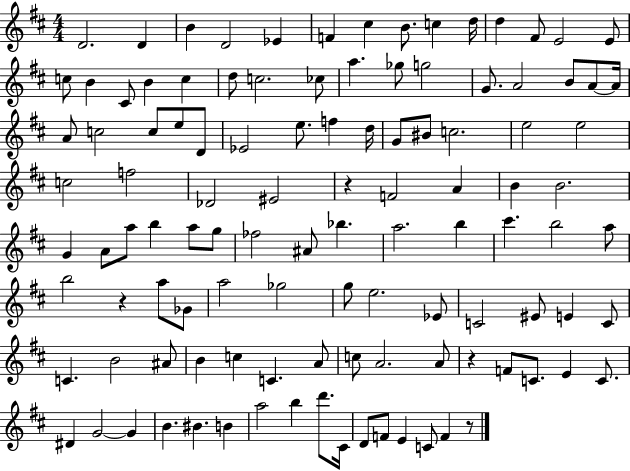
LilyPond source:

{
  \clef treble
  \numericTimeSignature
  \time 4/4
  \key d \major
  d'2. d'4 | b'4 d'2 ees'4 | f'4 cis''4 b'8. c''4 d''16 | d''4 fis'8 e'2 e'8 | \break c''8 b'4 cis'8 b'4 c''4 | d''8 c''2. ces''8 | a''4. ges''8 g''2 | g'8. a'2 b'8 a'8~ a'16 | \break a'8 c''2 c''8 e''8 d'8 | ees'2 e''8. f''4 d''16 | g'8 bis'8 c''2. | e''2 e''2 | \break c''2 f''2 | des'2 eis'2 | r4 f'2 a'4 | b'4 b'2. | \break g'4 a'8 a''8 b''4 a''8 g''8 | fes''2 ais'8 bes''4. | a''2. b''4 | cis'''4. b''2 a''8 | \break b''2 r4 a''8 ges'8 | a''2 ges''2 | g''8 e''2. ees'8 | c'2 eis'8 e'4 c'8 | \break c'4. b'2 ais'8 | b'4 c''4 c'4. a'8 | c''8 a'2. a'8 | r4 f'8 c'8. e'4 c'8. | \break dis'4 g'2~ g'4 | b'4. bis'4. b'4 | a''2 b''4 d'''8. cis'16 | d'8 f'8 e'4 c'8 f'4 r8 | \break \bar "|."
}